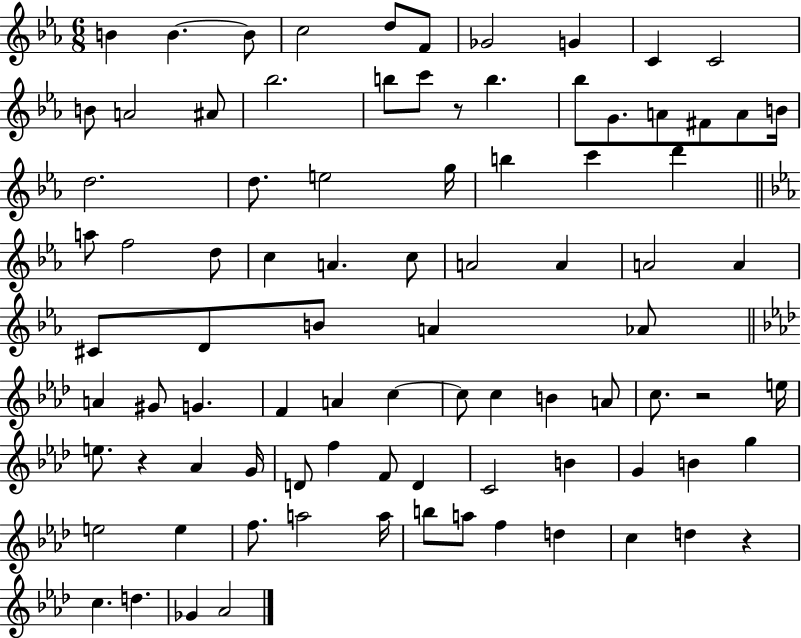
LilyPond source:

{
  \clef treble
  \numericTimeSignature
  \time 6/8
  \key ees \major
  b'4 b'4.~ b'8 | c''2 d''8 f'8 | ges'2 g'4 | c'4 c'2 | \break b'8 a'2 ais'8 | bes''2. | b''8 c'''8 r8 b''4. | bes''8 g'8. a'8 fis'8 a'8 b'16 | \break d''2. | d''8. e''2 g''16 | b''4 c'''4 d'''4 | \bar "||" \break \key ees \major a''8 f''2 d''8 | c''4 a'4. c''8 | a'2 a'4 | a'2 a'4 | \break cis'8 d'8 b'8 a'4 aes'8 | \bar "||" \break \key f \minor a'4 gis'8 g'4. | f'4 a'4 c''4~ | c''8 c''4 b'4 a'8 | c''8. r2 e''16 | \break e''8. r4 aes'4 g'16 | d'8 f''4 f'8 d'4 | c'2 b'4 | g'4 b'4 g''4 | \break e''2 e''4 | f''8. a''2 a''16 | b''8 a''8 f''4 d''4 | c''4 d''4 r4 | \break c''4. d''4. | ges'4 aes'2 | \bar "|."
}